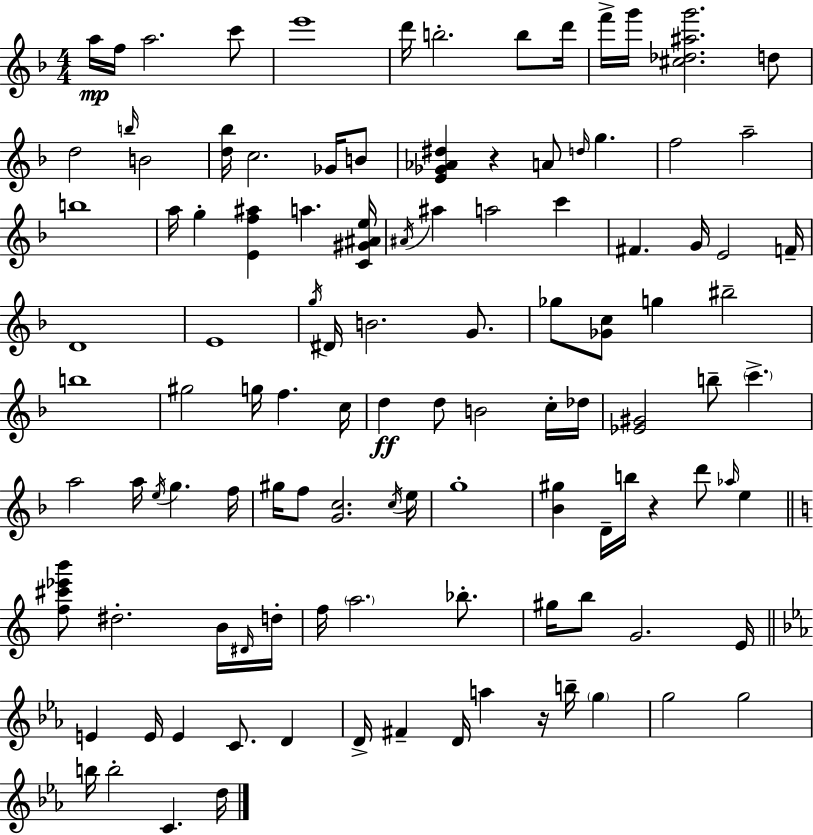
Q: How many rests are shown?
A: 3